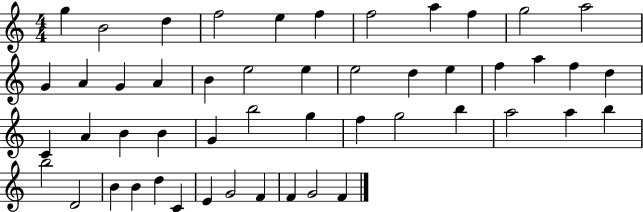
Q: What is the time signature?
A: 4/4